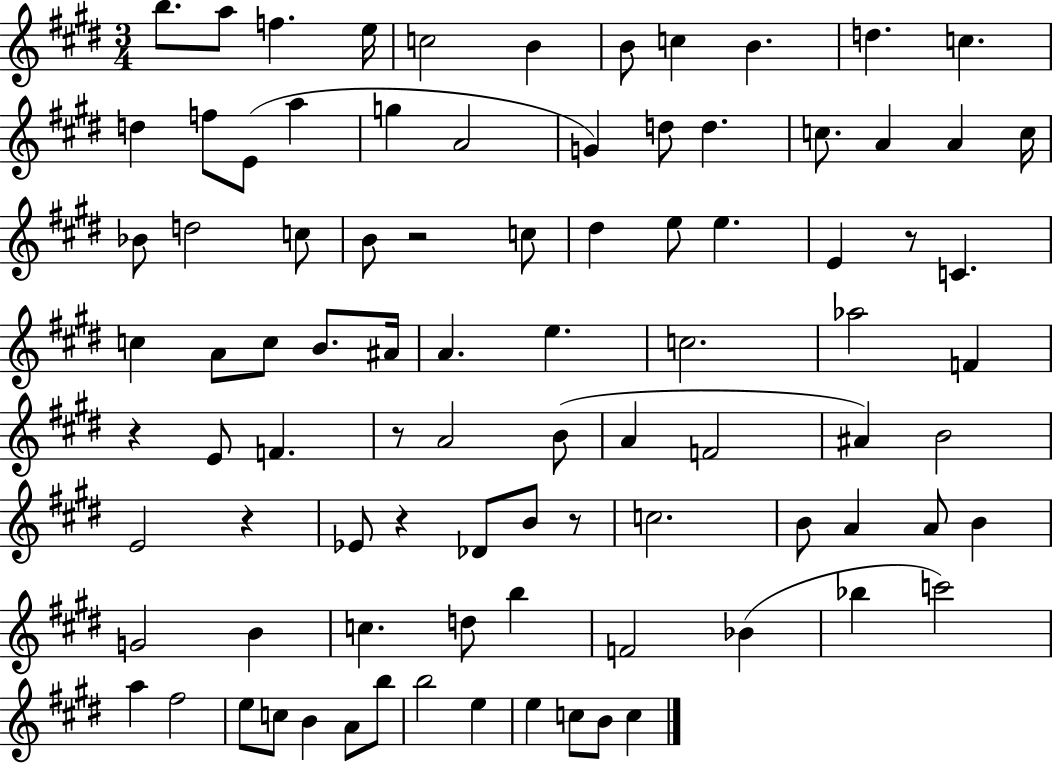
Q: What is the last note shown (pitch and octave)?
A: C5